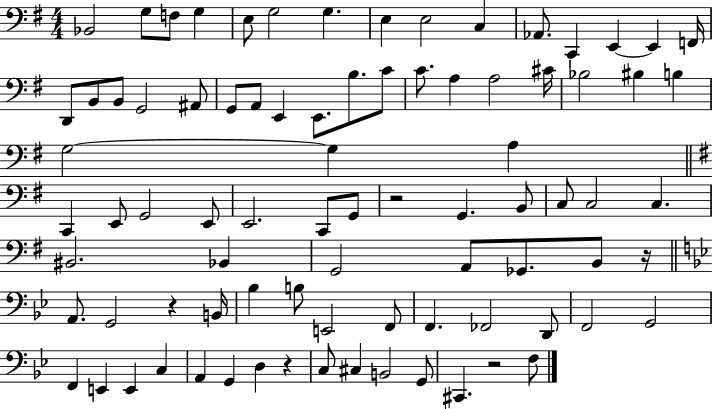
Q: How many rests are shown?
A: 5